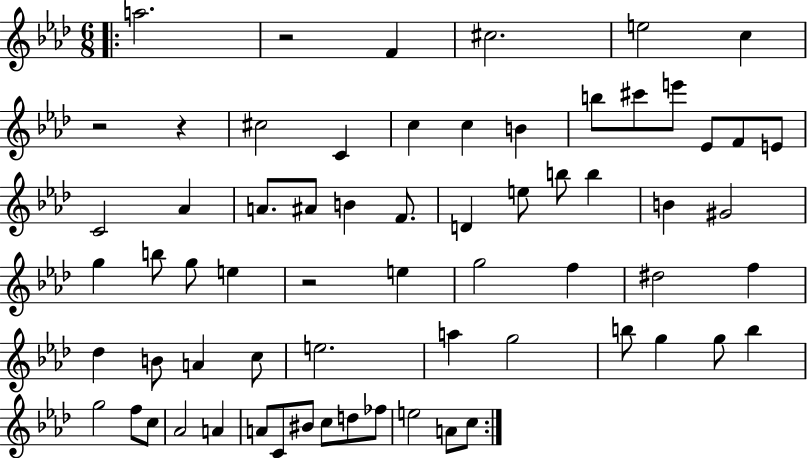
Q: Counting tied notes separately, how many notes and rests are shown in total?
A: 66